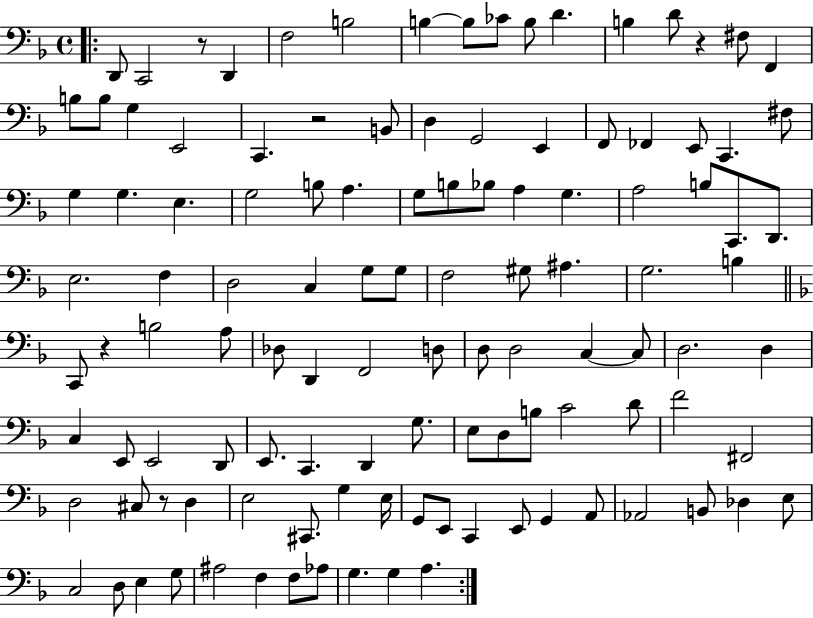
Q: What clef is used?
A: bass